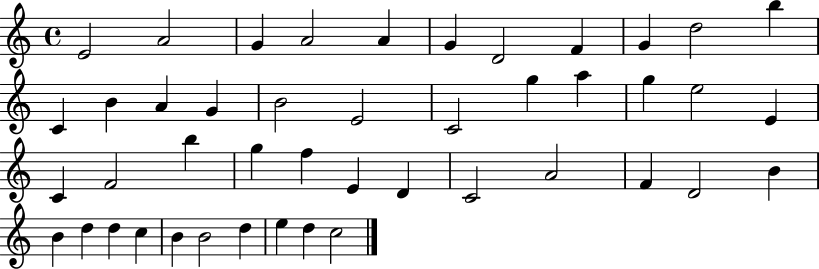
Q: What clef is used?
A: treble